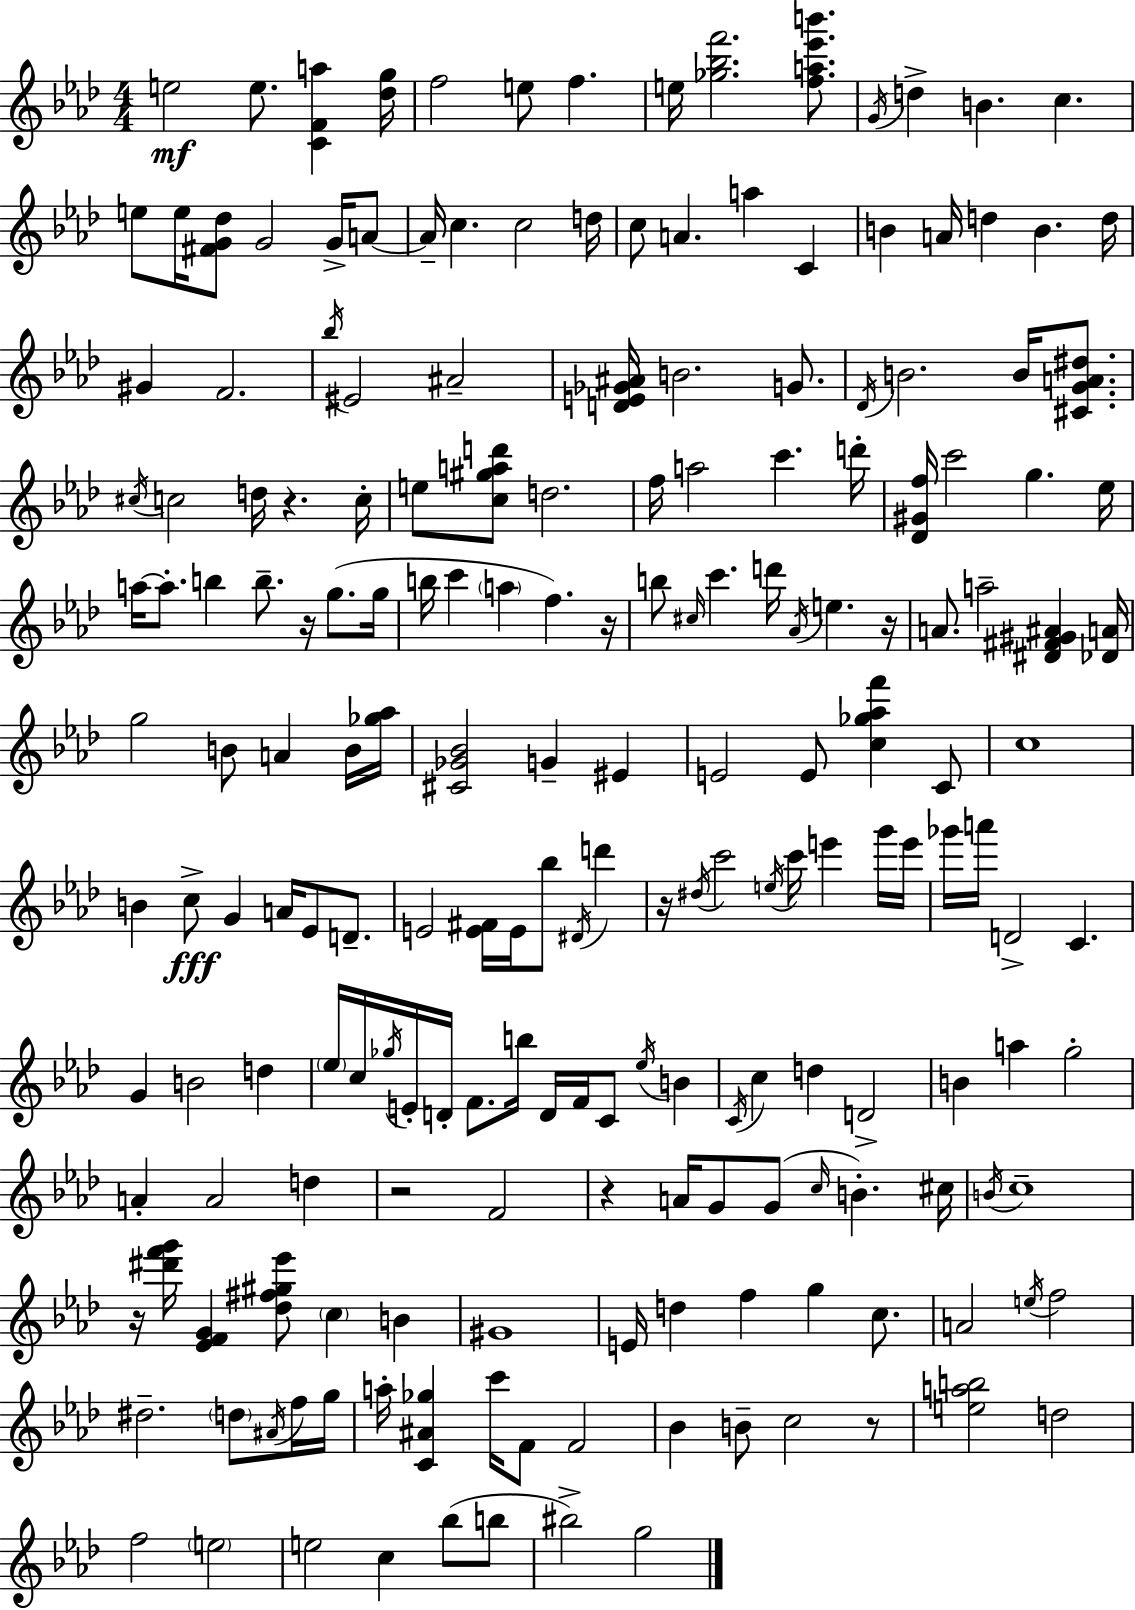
X:1
T:
M:4/4
L:1/8
K:Fm
!mf!=e4 =e3/2 [CF=a]2 [dg]/2 | f4 =e f3 | =e/2 [_gbf']6 [f=a_e'=b']3/2 | {/G/2} !accent!=d2 =B3 c3 |
=e =e/2 [^FGd] G4 !accent!G/2 =A- | !tenuto!=A/2 c3 c4 =d/2 | c =A3 =a2 C2 | =B2 =A/2 =d2 =B3 =d/2 |
^G2 F6 | {/b/2} ^E4 !tenuto!^A4 | [=D=E_G^A]/2 =B6 =G3/2 | {/D/2} =B6 =B/2 [^CG=A^d]3/2 |
{/^c/2} =c4 =d/2 z3 .=c/2 | =e [c^g=a=d'] =d6 | f/2 =a4 c'3 .=d'/2 | [D^Gf]/2 c'4 =g3 e/2 |
=a/2- .=a3/2 =b2 !tenuto!=b3/2 z/2 (g3/2 g/2 | =b/2 c'2 =a2 f3) z/2 | =b {^c/2} =c'3 =d'/2 {/A/2} =e3 z/2 | =A3/2 !tenuto!=a4 [^D^F^G^A]2 [_D=A]/2 |
g4 =B =A2 =B/2 [_g_a]/2 | [^C_GB]4 !tenuto!=G2 ^E2 | =E4 =E [c_gaf']2 C | c8 |
=B2 !fff!!accent!c G2 =A/2 E !tenuto!=D3/2 | =E4 [=E^F]/2 =E/2 b {/^D/2} =d'2 | z/2 {/^d/2} c'4 {/=e/2} c'/2 =e'2 g'/2 =e'/2 | _g'/2 =a'/2 !accent!=D4 C3 |
G2 =B4 =d2 | e/2 c/2 {/_g/2} .=E/2 .=D/2 F3/2 =b/2 =D/2 F/2 C {/_e/2} =B2 | {/C/2} c2 =d2 !accent!=D4 | =B2 =a2 .g4 |
.=A2 =A4 =d2 | z4 F4 | z2 =A/2 G (G {c/2} .=B3) ^c/2 | {/=B/2} !tenuto!c8 |
z/2 [^d'f'g']/2 [EFG]2 [_d^f^ge'] c2 =B2 | ^G8 | =E/2 =d2 f2 g2 c3/2 | =A4 {/=e/2} f4 |
!tenuto!^d6 =d {/^A/2} f/2 g/2 | .=a/2 [C^A_g]2 c'/2 F F4 | B2 !tenuto!=B c4 z | [=e=a=b]4 =d4 |
f4 =e4 | =e4 c2 (b =b | !accent!^b4) g4 |]